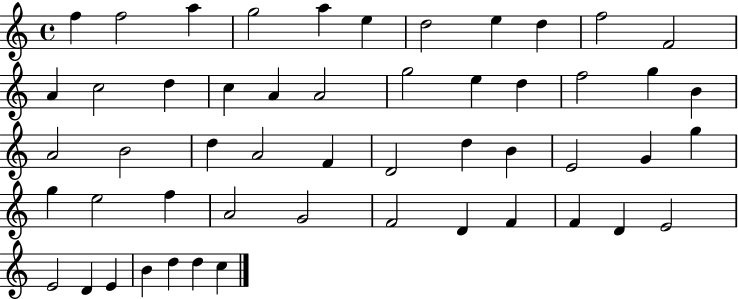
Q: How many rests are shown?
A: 0